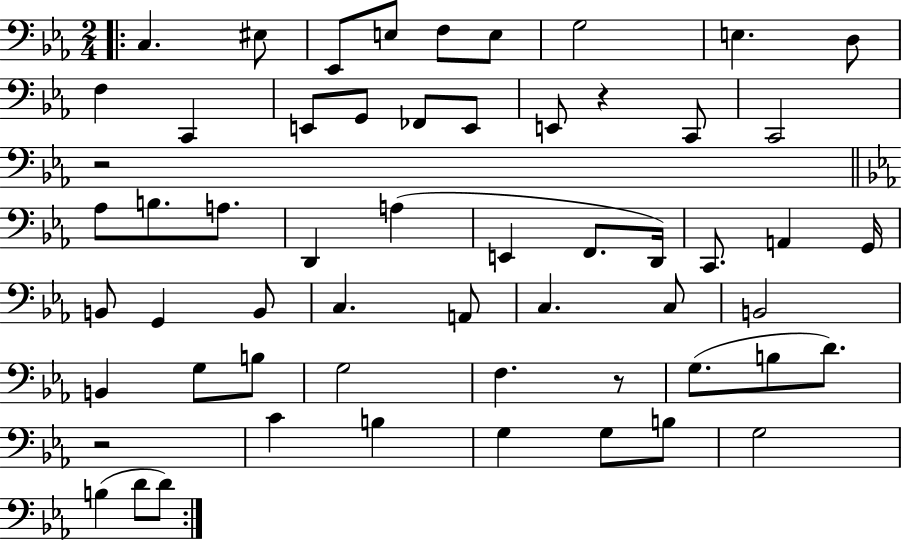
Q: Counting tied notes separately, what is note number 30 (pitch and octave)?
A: B2